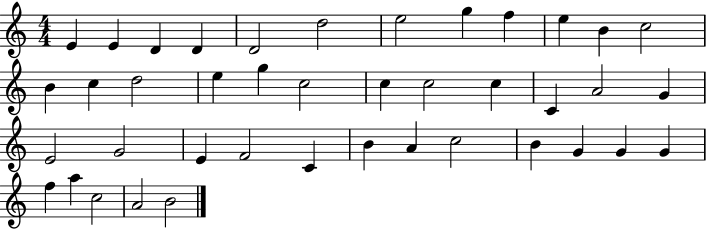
{
  \clef treble
  \numericTimeSignature
  \time 4/4
  \key c \major
  e'4 e'4 d'4 d'4 | d'2 d''2 | e''2 g''4 f''4 | e''4 b'4 c''2 | \break b'4 c''4 d''2 | e''4 g''4 c''2 | c''4 c''2 c''4 | c'4 a'2 g'4 | \break e'2 g'2 | e'4 f'2 c'4 | b'4 a'4 c''2 | b'4 g'4 g'4 g'4 | \break f''4 a''4 c''2 | a'2 b'2 | \bar "|."
}